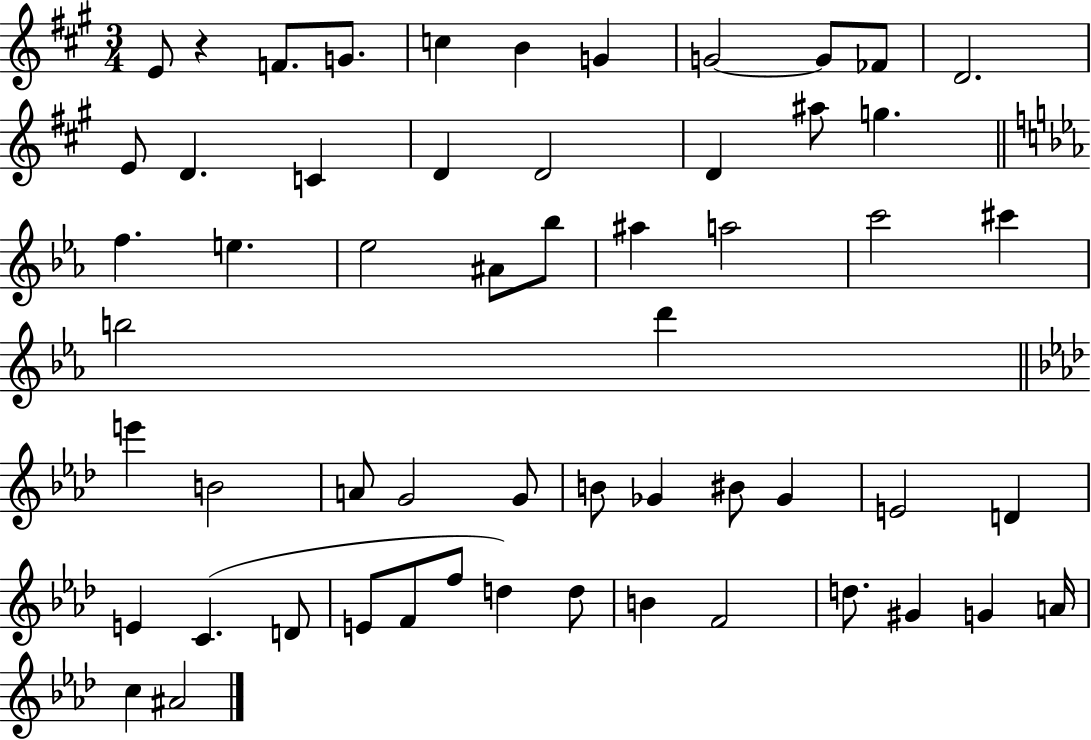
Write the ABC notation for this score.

X:1
T:
M:3/4
L:1/8
K:A
E z2 =F3/2 =G3/2 | =c2 B2 =G2 | =G4- =G _F | D6 |
E D3 =C2 | D2 D4 | D2 ^a =g3 ||
K:Cm
f3 =e3 | e4 ^A b | ^a2 =a4 | c'4 ^c'2 |
=b4 d'2 ||
K:Fm
=e'2 =B4 | =A G4 G | =B _G2 ^B _G2 | =E4 =D2 |
=E2 (C3 =D | =E F f =d2) =d | =B2 F4 | =d3/2 ^G2 =G2 =A/2 |
c2 ^A4 |]